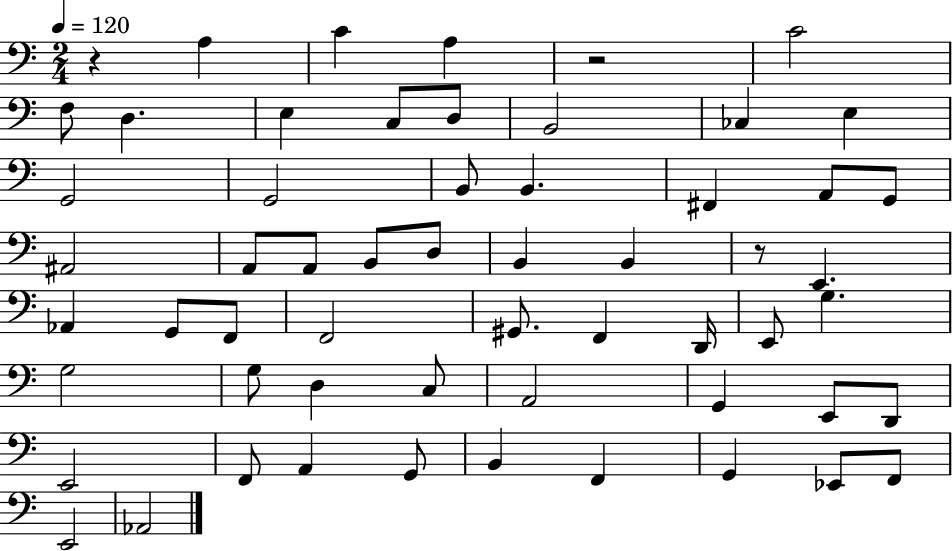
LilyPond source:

{
  \clef bass
  \numericTimeSignature
  \time 2/4
  \key c \major
  \tempo 4 = 120
  r4 a4 | c'4 a4 | r2 | c'2 | \break f8 d4. | e4 c8 d8 | b,2 | ces4 e4 | \break g,2 | g,2 | b,8 b,4. | fis,4 a,8 g,8 | \break ais,2 | a,8 a,8 b,8 d8 | b,4 b,4 | r8 e,4. | \break aes,4 g,8 f,8 | f,2 | gis,8. f,4 d,16 | e,8 g4. | \break g2 | g8 d4 c8 | a,2 | g,4 e,8 d,8 | \break e,2 | f,8 a,4 g,8 | b,4 f,4 | g,4 ees,8 f,8 | \break e,2 | aes,2 | \bar "|."
}